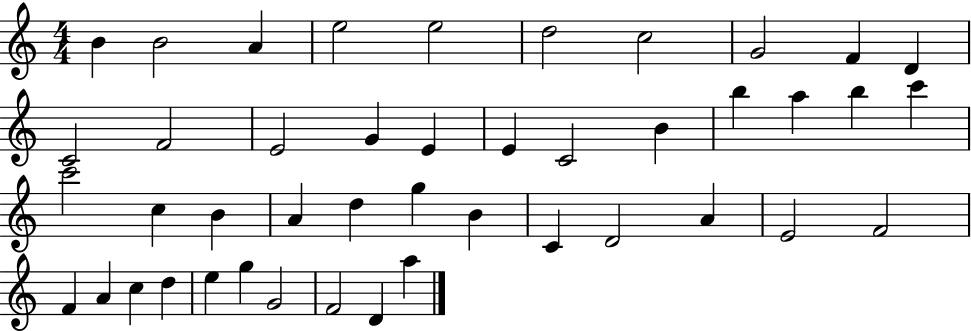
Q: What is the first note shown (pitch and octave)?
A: B4